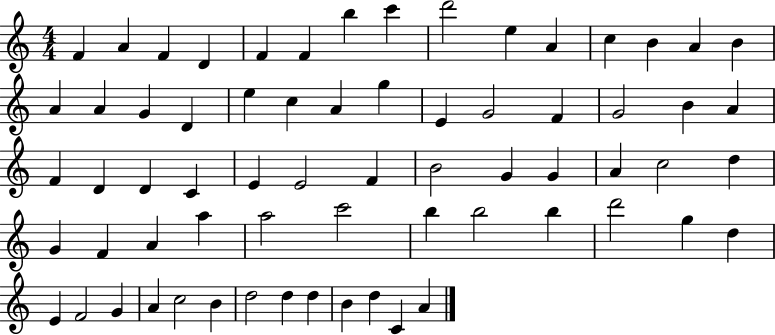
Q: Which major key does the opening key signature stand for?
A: C major